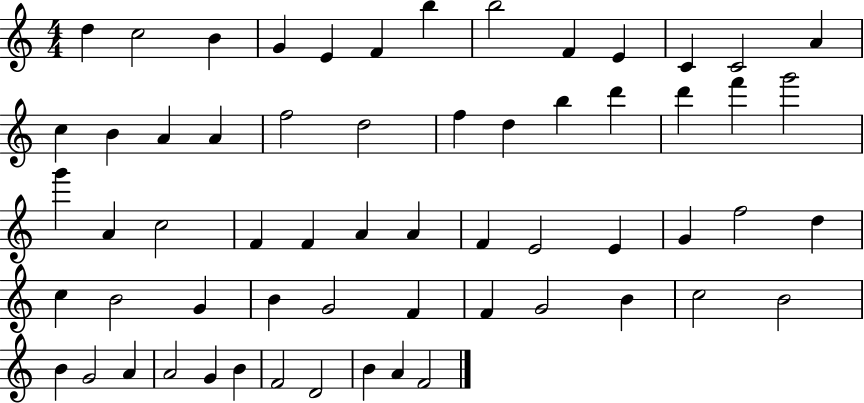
X:1
T:
M:4/4
L:1/8
K:C
d2 c4 B2 | G2 E2 F2 b2 | b4 F2 E2 | C2 C4 A2 |
c2 B2 A2 A2 | f4 d4 | f2 d2 b2 d'2 | d'2 f'2 g'4 |
g'2 A2 c4 | F2 F2 A2 A2 | F2 E4 E2 | G2 f4 d2 |
c2 B4 G2 | B2 G4 F2 | F2 G4 B2 | c4 B4 |
B2 G4 A2 | A4 G2 B2 | F4 D4 | B2 A2 F4 |]